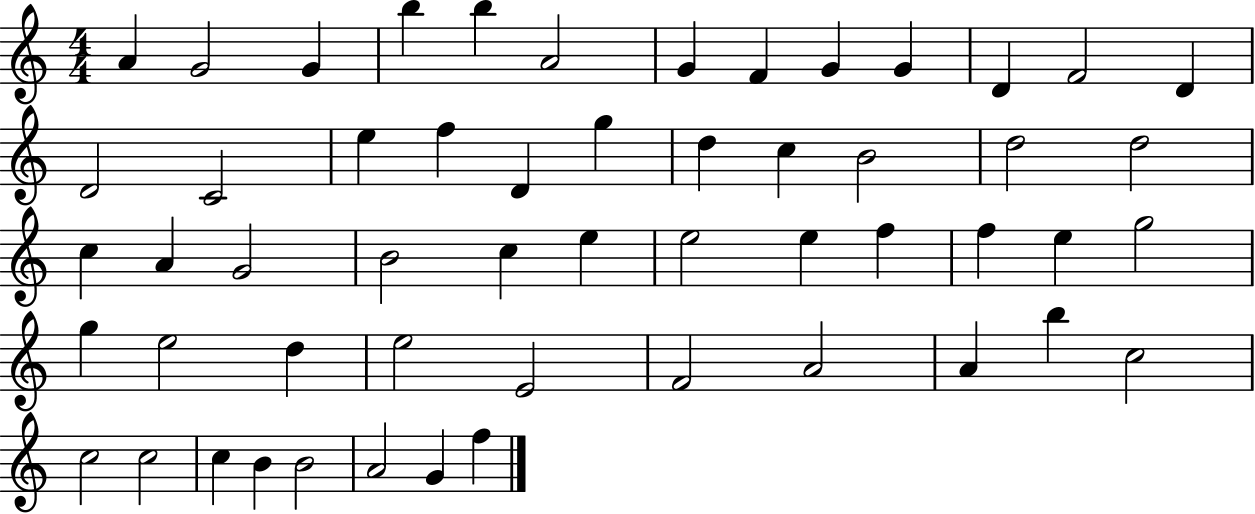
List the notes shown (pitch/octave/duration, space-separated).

A4/q G4/h G4/q B5/q B5/q A4/h G4/q F4/q G4/q G4/q D4/q F4/h D4/q D4/h C4/h E5/q F5/q D4/q G5/q D5/q C5/q B4/h D5/h D5/h C5/q A4/q G4/h B4/h C5/q E5/q E5/h E5/q F5/q F5/q E5/q G5/h G5/q E5/h D5/q E5/h E4/h F4/h A4/h A4/q B5/q C5/h C5/h C5/h C5/q B4/q B4/h A4/h G4/q F5/q